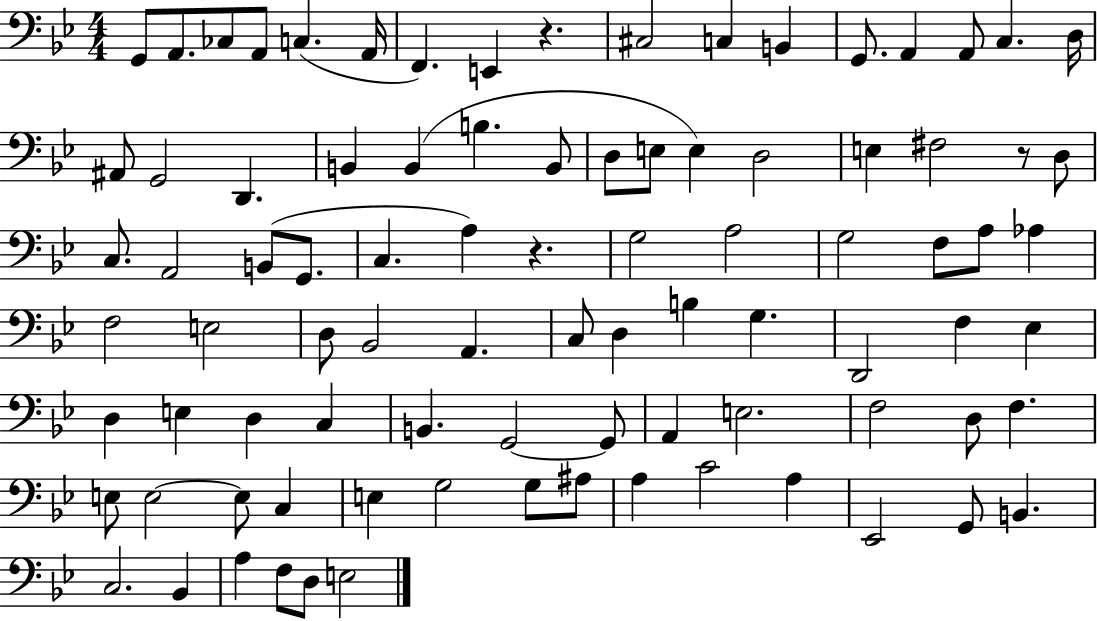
{
  \clef bass
  \numericTimeSignature
  \time 4/4
  \key bes \major
  g,8 a,8. ces8 a,8 c4.( a,16 | f,4.) e,4 r4. | cis2 c4 b,4 | g,8. a,4 a,8 c4. d16 | \break ais,8 g,2 d,4. | b,4 b,4( b4. b,8 | d8 e8 e4) d2 | e4 fis2 r8 d8 | \break c8. a,2 b,8( g,8. | c4. a4) r4. | g2 a2 | g2 f8 a8 aes4 | \break f2 e2 | d8 bes,2 a,4. | c8 d4 b4 g4. | d,2 f4 ees4 | \break d4 e4 d4 c4 | b,4. g,2~ g,8 | a,4 e2. | f2 d8 f4. | \break e8 e2~ e8 c4 | e4 g2 g8 ais8 | a4 c'2 a4 | ees,2 g,8 b,4. | \break c2. bes,4 | a4 f8 d8 e2 | \bar "|."
}